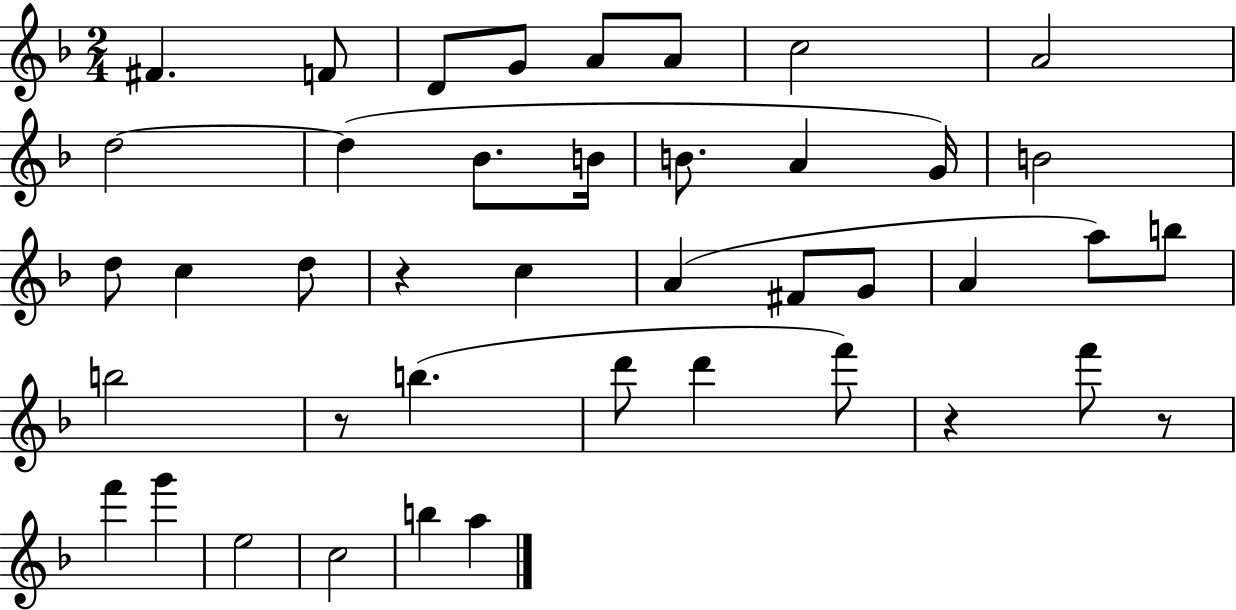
X:1
T:
M:2/4
L:1/8
K:F
^F3 =F | D G A A | c4 | A4 |
d4- | (d2 B3/2 =B/2 | =B3/2 A2 G/2) | =B4 |
d c2 d | z2 c2 | (A2 ^F G | A2 a) =b |
=b4 | z (=b3 | d' d'2 f') | z2 f' z |
f'2 g'2 | e4 | c4 | =b2 a2 |]